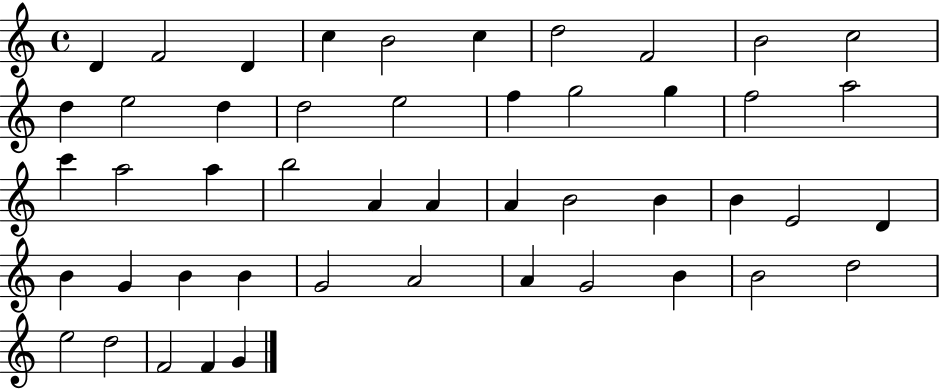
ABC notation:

X:1
T:
M:C
L:1/8
K:C
D2 F4 D2 | c2 B4 c2 | d4 F4 | B4 c4 |
d2 e4 d2 | d4 e4 | f2 g4 g2 | f4 a4 |
c'2 a4 a2 | b4 A2 A2 | A2 B4 B2 | B2 E4 D2 |
B2 G2 B2 B2 | G4 A4 | A2 G4 B2 | B4 d4 |
e4 d4 | F4 F2 G2 |]